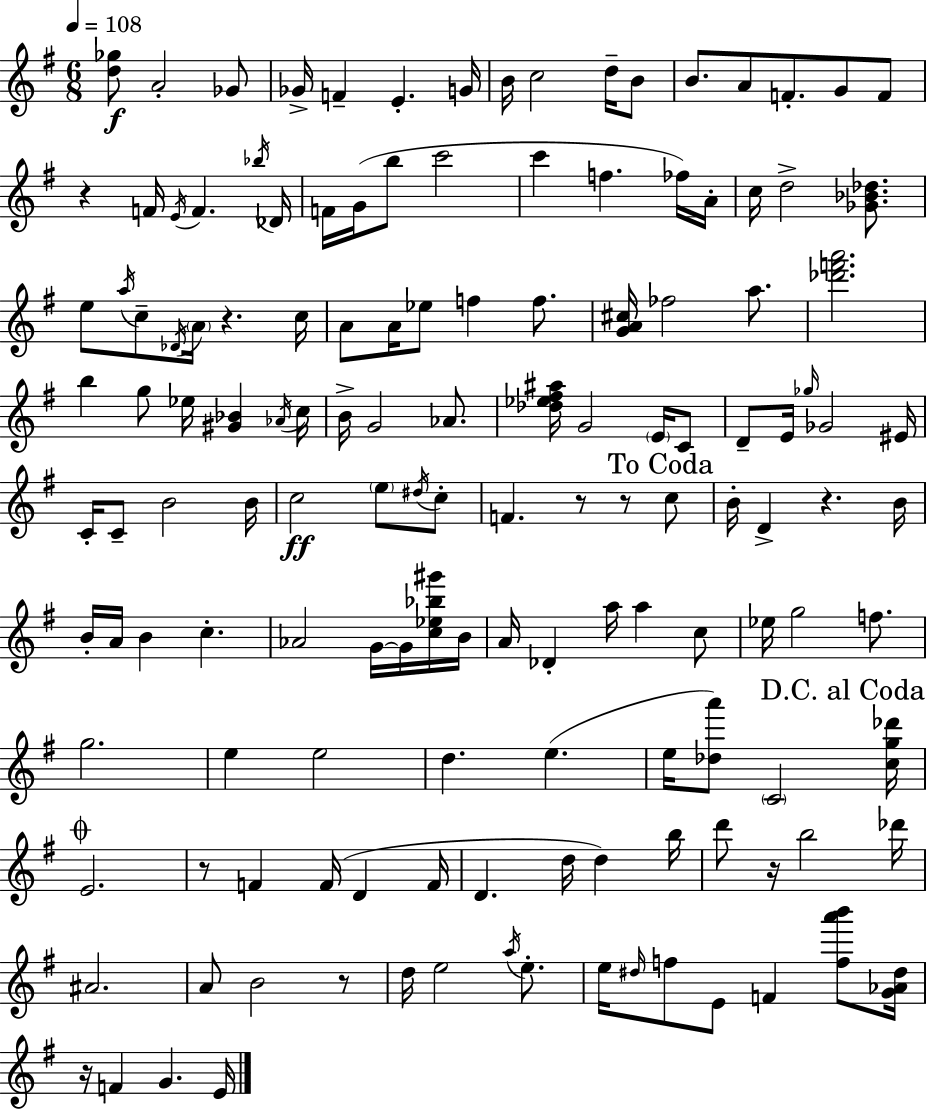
[D5,Gb5]/e A4/h Gb4/e Gb4/s F4/q E4/q. G4/s B4/s C5/h D5/s B4/e B4/e. A4/e F4/e. G4/e F4/e R/q F4/s {E4/s} F4/q. {Bb5/s} Db4/s F4/s G4/s B5/e C6/h C6/q F5/q. Fb5/s A4/s C5/s D5/h [Gb4,Bb4,Db5]/e. E5/e {A5/s} C5/e {Db4/s} A4/s R/q. C5/s A4/e A4/s Eb5/e F5/q F5/e. [G4,A4,C#5]/s Fb5/h A5/e. [Db6,F6,A6]/h. B5/q G5/e Eb5/s [G#4,Bb4]/q {Ab4/s} C5/s B4/s G4/h Ab4/e. [Db5,Eb5,F#5,A#5]/s G4/h E4/s C4/e D4/e E4/s {Gb5/s} Gb4/h E#4/s C4/s C4/e B4/h B4/s C5/h E5/e {D#5/s} C5/e F4/q. R/e R/e C5/e B4/s D4/q R/q. B4/s B4/s A4/s B4/q C5/q. Ab4/h G4/s G4/s [C5,Eb5,Bb5,G#6]/s B4/s A4/s Db4/q A5/s A5/q C5/e Eb5/s G5/h F5/e. G5/h. E5/q E5/h D5/q. E5/q. E5/s [Db5,A6]/e C4/h [C5,G5,Db6]/s E4/h. R/e F4/q F4/s D4/q F4/s D4/q. D5/s D5/q B5/s D6/e R/s B5/h Db6/s A#4/h. A4/e B4/h R/e D5/s E5/h {A5/s} E5/e. E5/s {D#5/s} F5/e E4/e F4/q [F5,A6,B6]/e [G4,Ab4,D#5]/s R/s F4/q G4/q. E4/s